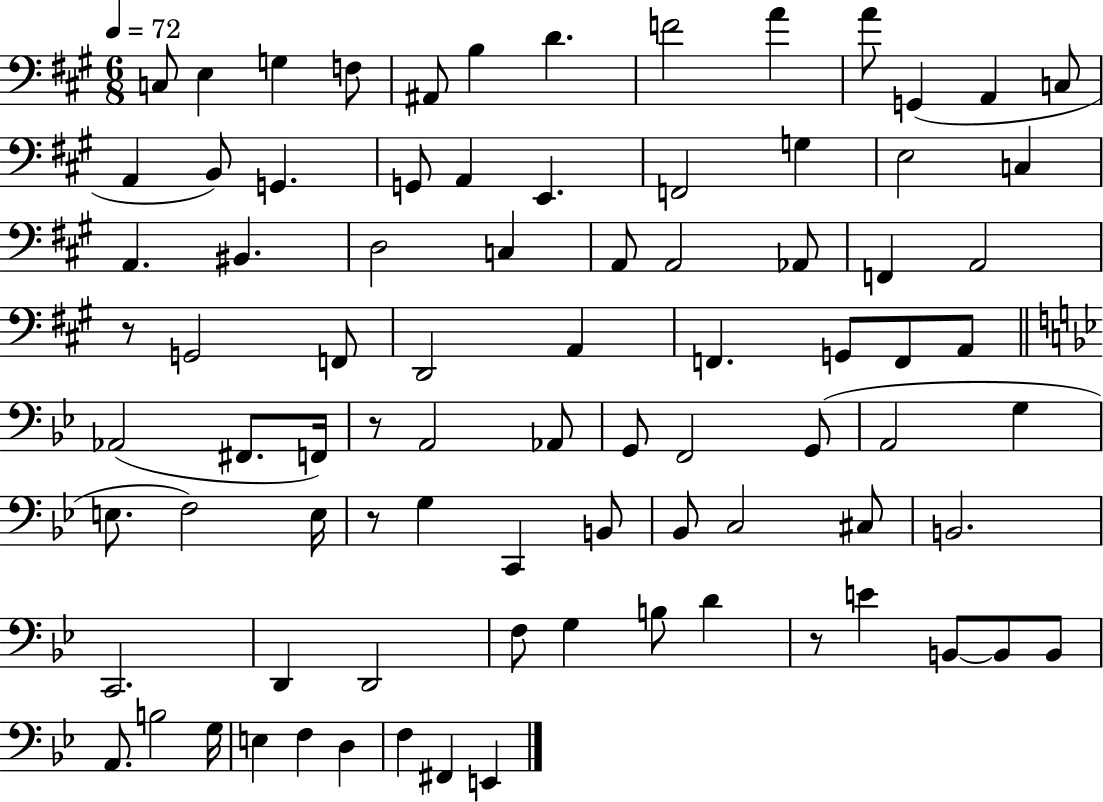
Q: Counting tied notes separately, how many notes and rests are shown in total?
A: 84